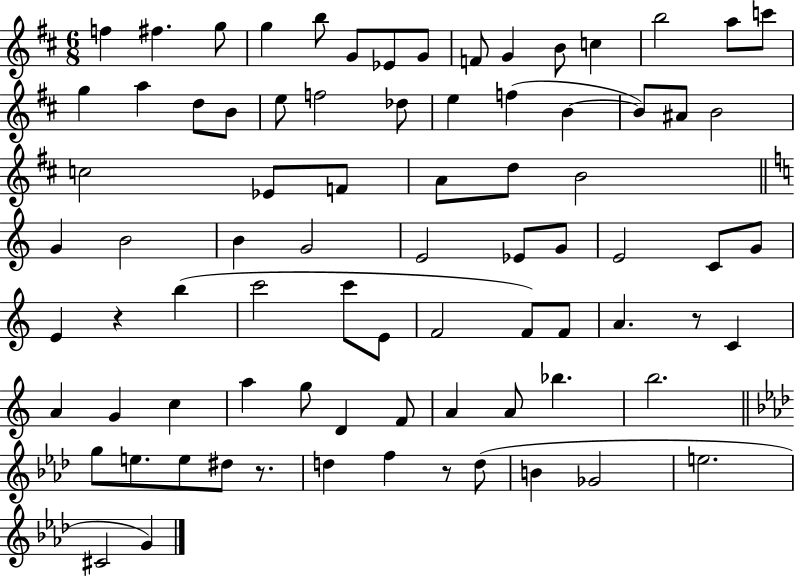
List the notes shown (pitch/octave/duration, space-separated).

F5/q F#5/q. G5/e G5/q B5/e G4/e Eb4/e G4/e F4/e G4/q B4/e C5/q B5/h A5/e C6/e G5/q A5/q D5/e B4/e E5/e F5/h Db5/e E5/q F5/q B4/q B4/e A#4/e B4/h C5/h Eb4/e F4/e A4/e D5/e B4/h G4/q B4/h B4/q G4/h E4/h Eb4/e G4/e E4/h C4/e G4/e E4/q R/q B5/q C6/h C6/e E4/e F4/h F4/e F4/e A4/q. R/e C4/q A4/q G4/q C5/q A5/q G5/e D4/q F4/e A4/q A4/e Bb5/q. B5/h. G5/e E5/e. E5/e D#5/e R/e. D5/q F5/q R/e D5/e B4/q Gb4/h E5/h. C#4/h G4/q